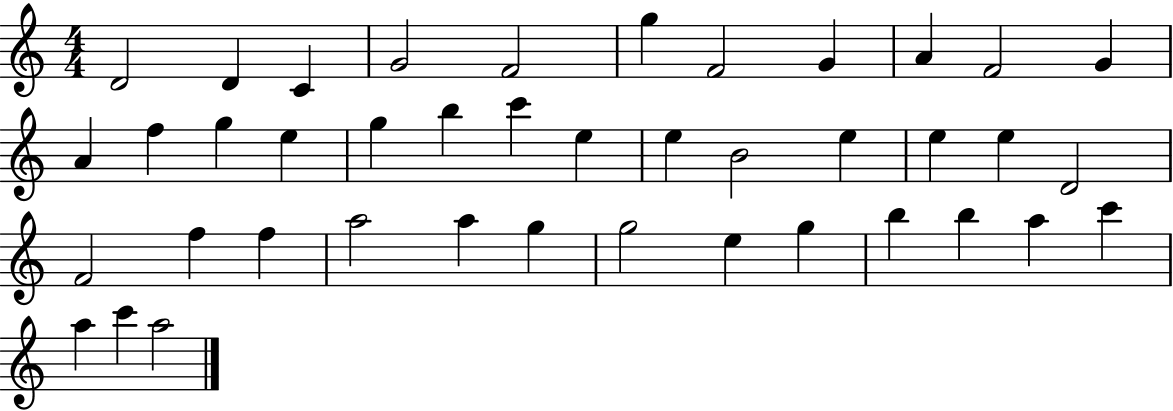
D4/h D4/q C4/q G4/h F4/h G5/q F4/h G4/q A4/q F4/h G4/q A4/q F5/q G5/q E5/q G5/q B5/q C6/q E5/q E5/q B4/h E5/q E5/q E5/q D4/h F4/h F5/q F5/q A5/h A5/q G5/q G5/h E5/q G5/q B5/q B5/q A5/q C6/q A5/q C6/q A5/h